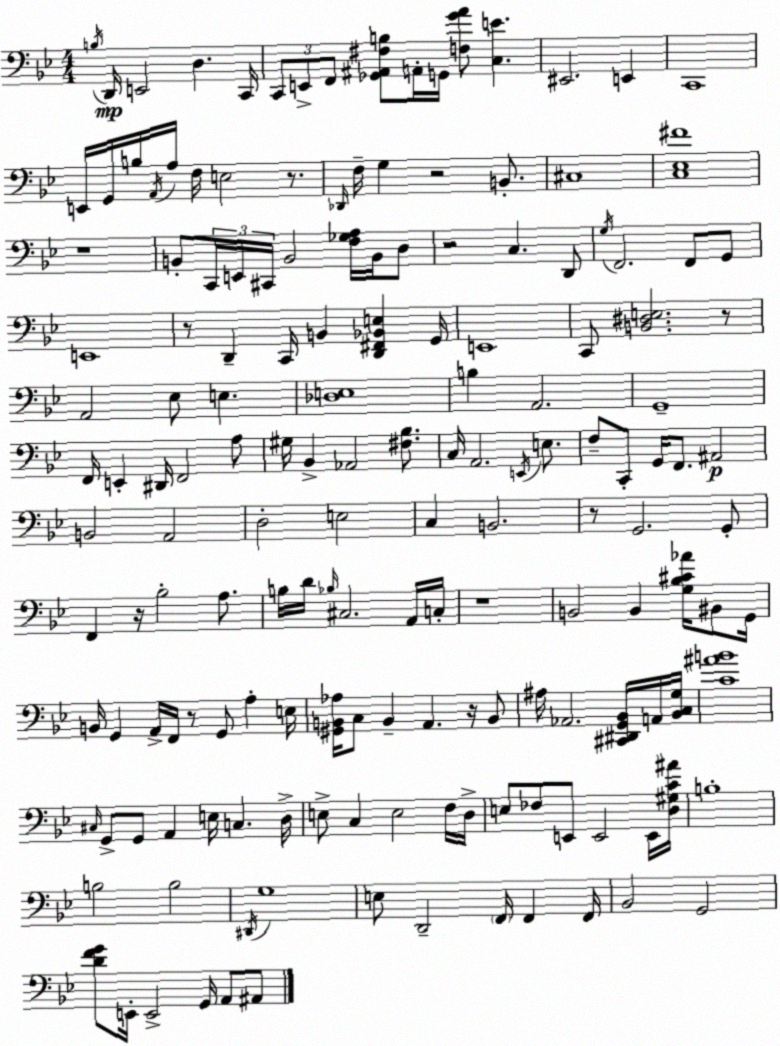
X:1
T:
M:4/4
L:1/8
K:Gm clef=bass
{/=B,/2} !mp!D,,/2 =E,,4 D,3 C,,/2 | (3C,, !accent!=E,, F,, [_G,,^A,,^F,=B,] .=A,,/2 =G,,/2 [=F,=G=A] [C,=E]3 | ^E,,6 =E,,2 | C,,8 |
=E,,/2 G,,/2 =B,/2 {/A,,/2} A,/2 F,/2 =E,4 z3/2 | {_D,,/2} !tenuto!F,/2 G,2 z4 .=B,,3/2 | ^C,8 | [C,E,^F]8 |
z8 | .=B,, (3C,,/2 =E,,/2 ^C,,/2 =B,,4 [F,_G,A,]/2 =B,,/2 D, | z4 C,3 D,, | {/G,/2} F,,6 F,, G,, |
=E,,8 | z !tenuto!D,,2 C,,/2 =B,,2 [D,,^F,,_B,,=E,]2 G,,/2 | =E,,8 | C,, [=B,,^D,=E,]6 z |
A,,4 E, =E,3 | [_D,=E,]8 | =B,2 A,,6 | !tenuto!G,,8 |
F,,/2 .=E,,2 ^D,,/2 F,,4 A, | ^G,/2 !accent!B,,2 _A,,4 [^F,B,]3/2 | C,/2 A,,6 {/=E,,/2} =E,3/2 | !tenuto!F, .C,, G,,/2 F,,3/2 !p!^A,,4 |
=B,,4 A,,4 | .D,4 =E,4 | C,2 =B,,6 | z G,,6 .G,, |
F,,2 z/2 .B,4 A,3/2 | =B,/2 D/2 {_B,/2} ^C,6 A,,/2 .=C,/2 | z8 | =B,,4 =B,,2 [G,_B,^C_A]/2 ^B,, G,,/2 |
=B,,/2 G,,2 !accent!A,,/2 F,,/2 z G,, .A,2 =E,/2 | [^G,,=B,,_A,]/2 C, !tenuto!=B,,2 =A,,3 z/2 =B,, | ^A,/2 _A,,6 [^C,,^D,,G,,B,,]/2 =A,,/2 [B,,=C,G,]/2 | [C^A=B]8 |
{^C,/2} !accent!G,, G,, A,,2 =E,/2 =C,3 !accent!D,/2 | !accent!=E, C,2 =E,4 F,/2 !accent!D,/2 | =E, _F, =E,, =E,,4 =E,,/2 [D,^G,C^A]/2 | .=B,8 |
=B,4 =B,4 | {/^D,,/2} G,8 | =E, !tenuto!D,,4 F,,/2 F,,2 F,,/2 | B,,4 G,,4 |
[DFG] .=E,,/2 !accent!=E,,4 G,,/2 A,, ^A,, |]